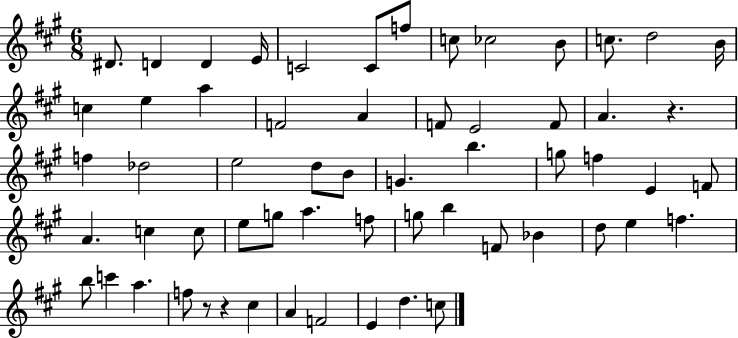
X:1
T:
M:6/8
L:1/8
K:A
^D3/2 =D2 =D2 E/2 | =C4 =C =f | =c _c4 B | =c3/2 d4 B/2 |
=c2 e2 a2 | =F4 A2 | =F E4 =F | A3 z3 |
=f2 _d4 | e4 d B | =G3 b3 | =g =f2 E2 =F |
A3 =c2 =c | e =g a3 =f | =g b2 =F _B2 | d e2 =f3 |
b =c'2 a3 | =f z z2 c2 | A2 =F4 | E2 d3 =c |]